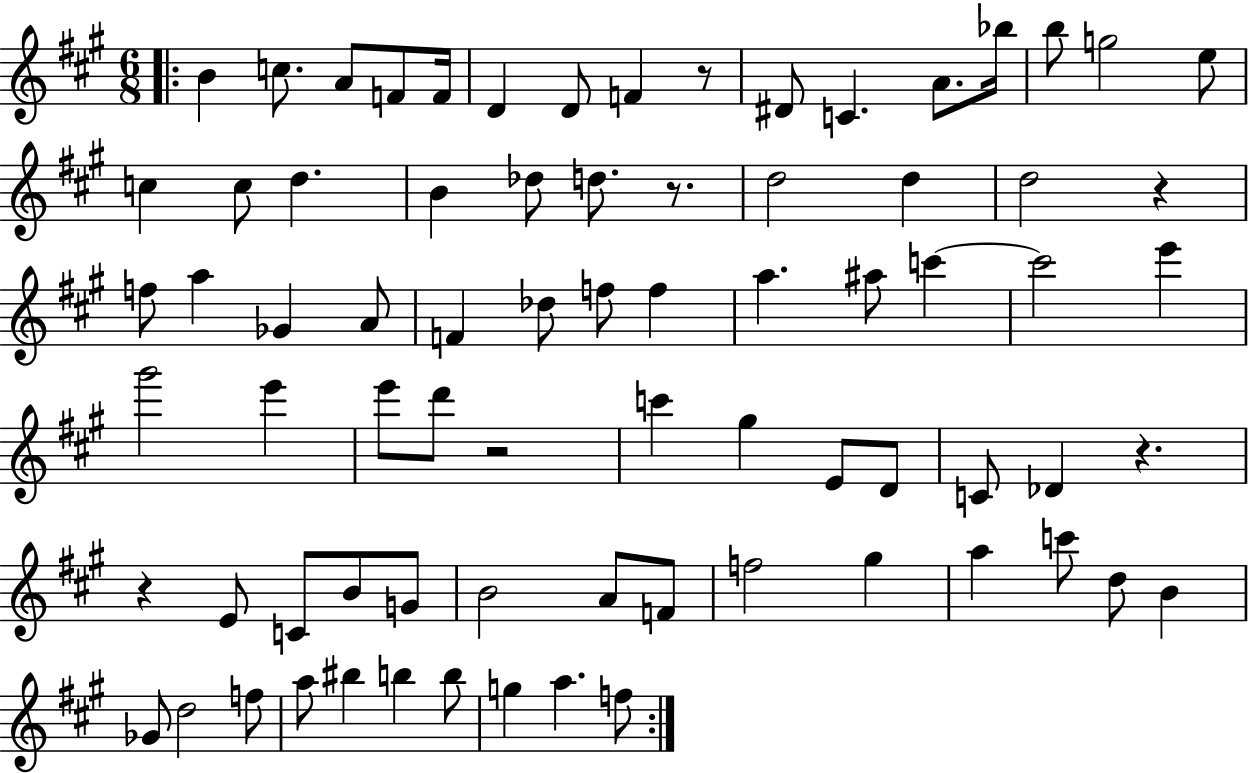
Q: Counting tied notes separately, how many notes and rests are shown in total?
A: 76